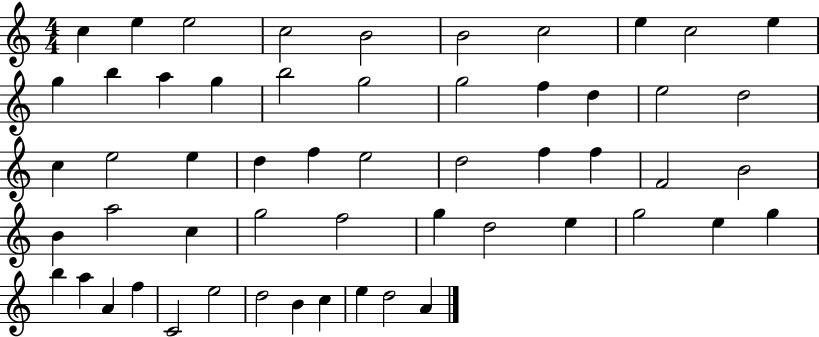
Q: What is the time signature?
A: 4/4